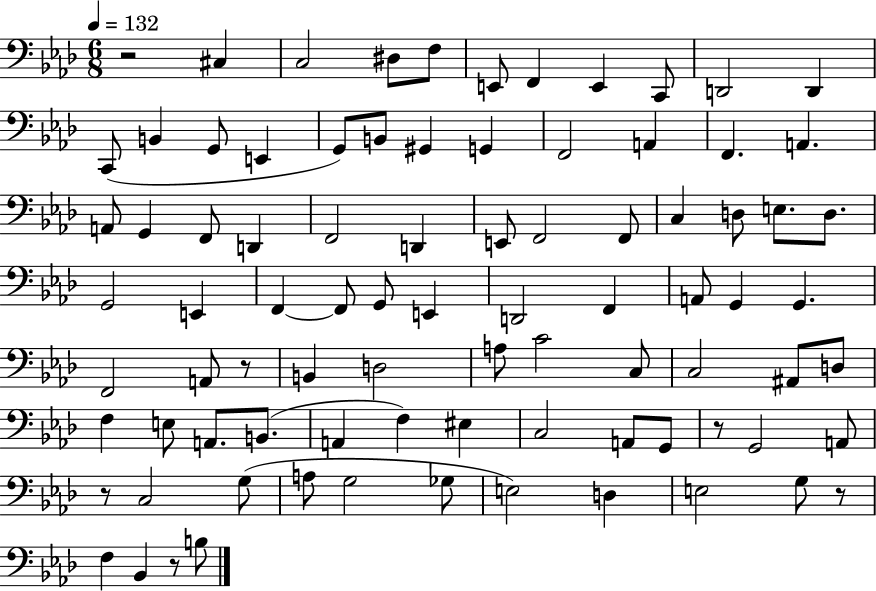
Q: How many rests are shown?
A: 6